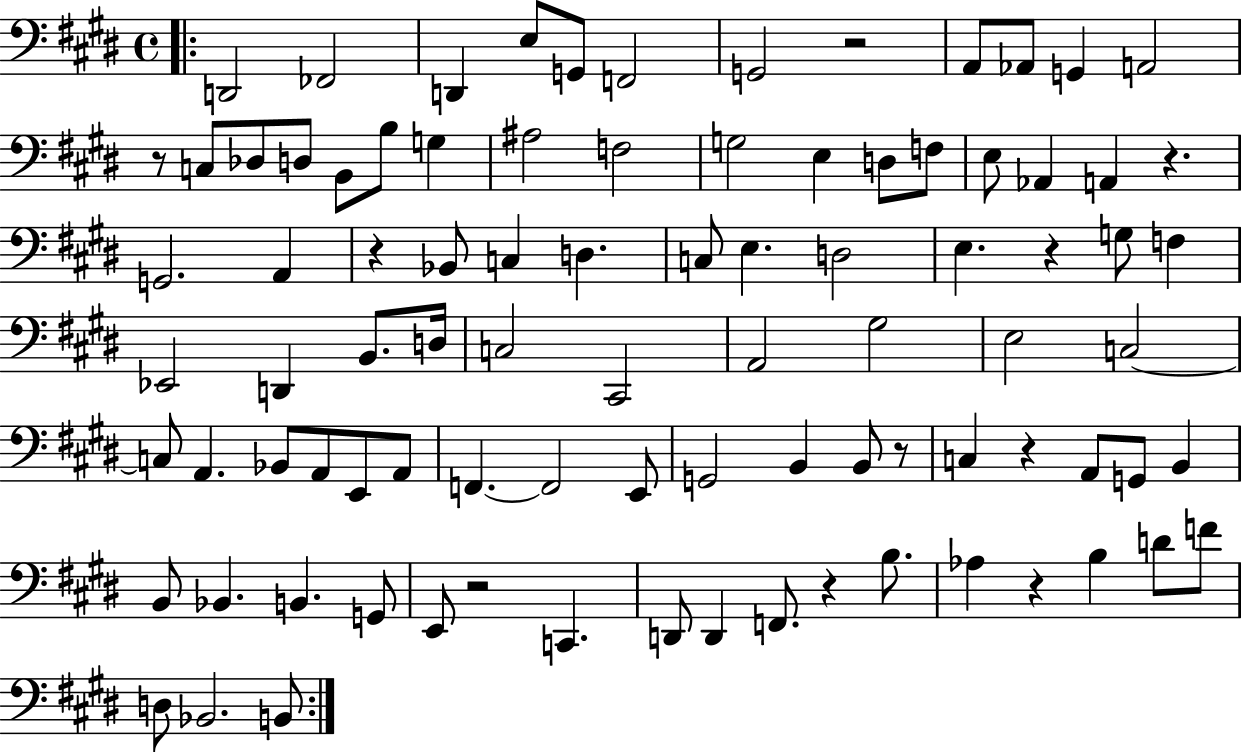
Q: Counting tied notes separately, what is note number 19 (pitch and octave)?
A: F3